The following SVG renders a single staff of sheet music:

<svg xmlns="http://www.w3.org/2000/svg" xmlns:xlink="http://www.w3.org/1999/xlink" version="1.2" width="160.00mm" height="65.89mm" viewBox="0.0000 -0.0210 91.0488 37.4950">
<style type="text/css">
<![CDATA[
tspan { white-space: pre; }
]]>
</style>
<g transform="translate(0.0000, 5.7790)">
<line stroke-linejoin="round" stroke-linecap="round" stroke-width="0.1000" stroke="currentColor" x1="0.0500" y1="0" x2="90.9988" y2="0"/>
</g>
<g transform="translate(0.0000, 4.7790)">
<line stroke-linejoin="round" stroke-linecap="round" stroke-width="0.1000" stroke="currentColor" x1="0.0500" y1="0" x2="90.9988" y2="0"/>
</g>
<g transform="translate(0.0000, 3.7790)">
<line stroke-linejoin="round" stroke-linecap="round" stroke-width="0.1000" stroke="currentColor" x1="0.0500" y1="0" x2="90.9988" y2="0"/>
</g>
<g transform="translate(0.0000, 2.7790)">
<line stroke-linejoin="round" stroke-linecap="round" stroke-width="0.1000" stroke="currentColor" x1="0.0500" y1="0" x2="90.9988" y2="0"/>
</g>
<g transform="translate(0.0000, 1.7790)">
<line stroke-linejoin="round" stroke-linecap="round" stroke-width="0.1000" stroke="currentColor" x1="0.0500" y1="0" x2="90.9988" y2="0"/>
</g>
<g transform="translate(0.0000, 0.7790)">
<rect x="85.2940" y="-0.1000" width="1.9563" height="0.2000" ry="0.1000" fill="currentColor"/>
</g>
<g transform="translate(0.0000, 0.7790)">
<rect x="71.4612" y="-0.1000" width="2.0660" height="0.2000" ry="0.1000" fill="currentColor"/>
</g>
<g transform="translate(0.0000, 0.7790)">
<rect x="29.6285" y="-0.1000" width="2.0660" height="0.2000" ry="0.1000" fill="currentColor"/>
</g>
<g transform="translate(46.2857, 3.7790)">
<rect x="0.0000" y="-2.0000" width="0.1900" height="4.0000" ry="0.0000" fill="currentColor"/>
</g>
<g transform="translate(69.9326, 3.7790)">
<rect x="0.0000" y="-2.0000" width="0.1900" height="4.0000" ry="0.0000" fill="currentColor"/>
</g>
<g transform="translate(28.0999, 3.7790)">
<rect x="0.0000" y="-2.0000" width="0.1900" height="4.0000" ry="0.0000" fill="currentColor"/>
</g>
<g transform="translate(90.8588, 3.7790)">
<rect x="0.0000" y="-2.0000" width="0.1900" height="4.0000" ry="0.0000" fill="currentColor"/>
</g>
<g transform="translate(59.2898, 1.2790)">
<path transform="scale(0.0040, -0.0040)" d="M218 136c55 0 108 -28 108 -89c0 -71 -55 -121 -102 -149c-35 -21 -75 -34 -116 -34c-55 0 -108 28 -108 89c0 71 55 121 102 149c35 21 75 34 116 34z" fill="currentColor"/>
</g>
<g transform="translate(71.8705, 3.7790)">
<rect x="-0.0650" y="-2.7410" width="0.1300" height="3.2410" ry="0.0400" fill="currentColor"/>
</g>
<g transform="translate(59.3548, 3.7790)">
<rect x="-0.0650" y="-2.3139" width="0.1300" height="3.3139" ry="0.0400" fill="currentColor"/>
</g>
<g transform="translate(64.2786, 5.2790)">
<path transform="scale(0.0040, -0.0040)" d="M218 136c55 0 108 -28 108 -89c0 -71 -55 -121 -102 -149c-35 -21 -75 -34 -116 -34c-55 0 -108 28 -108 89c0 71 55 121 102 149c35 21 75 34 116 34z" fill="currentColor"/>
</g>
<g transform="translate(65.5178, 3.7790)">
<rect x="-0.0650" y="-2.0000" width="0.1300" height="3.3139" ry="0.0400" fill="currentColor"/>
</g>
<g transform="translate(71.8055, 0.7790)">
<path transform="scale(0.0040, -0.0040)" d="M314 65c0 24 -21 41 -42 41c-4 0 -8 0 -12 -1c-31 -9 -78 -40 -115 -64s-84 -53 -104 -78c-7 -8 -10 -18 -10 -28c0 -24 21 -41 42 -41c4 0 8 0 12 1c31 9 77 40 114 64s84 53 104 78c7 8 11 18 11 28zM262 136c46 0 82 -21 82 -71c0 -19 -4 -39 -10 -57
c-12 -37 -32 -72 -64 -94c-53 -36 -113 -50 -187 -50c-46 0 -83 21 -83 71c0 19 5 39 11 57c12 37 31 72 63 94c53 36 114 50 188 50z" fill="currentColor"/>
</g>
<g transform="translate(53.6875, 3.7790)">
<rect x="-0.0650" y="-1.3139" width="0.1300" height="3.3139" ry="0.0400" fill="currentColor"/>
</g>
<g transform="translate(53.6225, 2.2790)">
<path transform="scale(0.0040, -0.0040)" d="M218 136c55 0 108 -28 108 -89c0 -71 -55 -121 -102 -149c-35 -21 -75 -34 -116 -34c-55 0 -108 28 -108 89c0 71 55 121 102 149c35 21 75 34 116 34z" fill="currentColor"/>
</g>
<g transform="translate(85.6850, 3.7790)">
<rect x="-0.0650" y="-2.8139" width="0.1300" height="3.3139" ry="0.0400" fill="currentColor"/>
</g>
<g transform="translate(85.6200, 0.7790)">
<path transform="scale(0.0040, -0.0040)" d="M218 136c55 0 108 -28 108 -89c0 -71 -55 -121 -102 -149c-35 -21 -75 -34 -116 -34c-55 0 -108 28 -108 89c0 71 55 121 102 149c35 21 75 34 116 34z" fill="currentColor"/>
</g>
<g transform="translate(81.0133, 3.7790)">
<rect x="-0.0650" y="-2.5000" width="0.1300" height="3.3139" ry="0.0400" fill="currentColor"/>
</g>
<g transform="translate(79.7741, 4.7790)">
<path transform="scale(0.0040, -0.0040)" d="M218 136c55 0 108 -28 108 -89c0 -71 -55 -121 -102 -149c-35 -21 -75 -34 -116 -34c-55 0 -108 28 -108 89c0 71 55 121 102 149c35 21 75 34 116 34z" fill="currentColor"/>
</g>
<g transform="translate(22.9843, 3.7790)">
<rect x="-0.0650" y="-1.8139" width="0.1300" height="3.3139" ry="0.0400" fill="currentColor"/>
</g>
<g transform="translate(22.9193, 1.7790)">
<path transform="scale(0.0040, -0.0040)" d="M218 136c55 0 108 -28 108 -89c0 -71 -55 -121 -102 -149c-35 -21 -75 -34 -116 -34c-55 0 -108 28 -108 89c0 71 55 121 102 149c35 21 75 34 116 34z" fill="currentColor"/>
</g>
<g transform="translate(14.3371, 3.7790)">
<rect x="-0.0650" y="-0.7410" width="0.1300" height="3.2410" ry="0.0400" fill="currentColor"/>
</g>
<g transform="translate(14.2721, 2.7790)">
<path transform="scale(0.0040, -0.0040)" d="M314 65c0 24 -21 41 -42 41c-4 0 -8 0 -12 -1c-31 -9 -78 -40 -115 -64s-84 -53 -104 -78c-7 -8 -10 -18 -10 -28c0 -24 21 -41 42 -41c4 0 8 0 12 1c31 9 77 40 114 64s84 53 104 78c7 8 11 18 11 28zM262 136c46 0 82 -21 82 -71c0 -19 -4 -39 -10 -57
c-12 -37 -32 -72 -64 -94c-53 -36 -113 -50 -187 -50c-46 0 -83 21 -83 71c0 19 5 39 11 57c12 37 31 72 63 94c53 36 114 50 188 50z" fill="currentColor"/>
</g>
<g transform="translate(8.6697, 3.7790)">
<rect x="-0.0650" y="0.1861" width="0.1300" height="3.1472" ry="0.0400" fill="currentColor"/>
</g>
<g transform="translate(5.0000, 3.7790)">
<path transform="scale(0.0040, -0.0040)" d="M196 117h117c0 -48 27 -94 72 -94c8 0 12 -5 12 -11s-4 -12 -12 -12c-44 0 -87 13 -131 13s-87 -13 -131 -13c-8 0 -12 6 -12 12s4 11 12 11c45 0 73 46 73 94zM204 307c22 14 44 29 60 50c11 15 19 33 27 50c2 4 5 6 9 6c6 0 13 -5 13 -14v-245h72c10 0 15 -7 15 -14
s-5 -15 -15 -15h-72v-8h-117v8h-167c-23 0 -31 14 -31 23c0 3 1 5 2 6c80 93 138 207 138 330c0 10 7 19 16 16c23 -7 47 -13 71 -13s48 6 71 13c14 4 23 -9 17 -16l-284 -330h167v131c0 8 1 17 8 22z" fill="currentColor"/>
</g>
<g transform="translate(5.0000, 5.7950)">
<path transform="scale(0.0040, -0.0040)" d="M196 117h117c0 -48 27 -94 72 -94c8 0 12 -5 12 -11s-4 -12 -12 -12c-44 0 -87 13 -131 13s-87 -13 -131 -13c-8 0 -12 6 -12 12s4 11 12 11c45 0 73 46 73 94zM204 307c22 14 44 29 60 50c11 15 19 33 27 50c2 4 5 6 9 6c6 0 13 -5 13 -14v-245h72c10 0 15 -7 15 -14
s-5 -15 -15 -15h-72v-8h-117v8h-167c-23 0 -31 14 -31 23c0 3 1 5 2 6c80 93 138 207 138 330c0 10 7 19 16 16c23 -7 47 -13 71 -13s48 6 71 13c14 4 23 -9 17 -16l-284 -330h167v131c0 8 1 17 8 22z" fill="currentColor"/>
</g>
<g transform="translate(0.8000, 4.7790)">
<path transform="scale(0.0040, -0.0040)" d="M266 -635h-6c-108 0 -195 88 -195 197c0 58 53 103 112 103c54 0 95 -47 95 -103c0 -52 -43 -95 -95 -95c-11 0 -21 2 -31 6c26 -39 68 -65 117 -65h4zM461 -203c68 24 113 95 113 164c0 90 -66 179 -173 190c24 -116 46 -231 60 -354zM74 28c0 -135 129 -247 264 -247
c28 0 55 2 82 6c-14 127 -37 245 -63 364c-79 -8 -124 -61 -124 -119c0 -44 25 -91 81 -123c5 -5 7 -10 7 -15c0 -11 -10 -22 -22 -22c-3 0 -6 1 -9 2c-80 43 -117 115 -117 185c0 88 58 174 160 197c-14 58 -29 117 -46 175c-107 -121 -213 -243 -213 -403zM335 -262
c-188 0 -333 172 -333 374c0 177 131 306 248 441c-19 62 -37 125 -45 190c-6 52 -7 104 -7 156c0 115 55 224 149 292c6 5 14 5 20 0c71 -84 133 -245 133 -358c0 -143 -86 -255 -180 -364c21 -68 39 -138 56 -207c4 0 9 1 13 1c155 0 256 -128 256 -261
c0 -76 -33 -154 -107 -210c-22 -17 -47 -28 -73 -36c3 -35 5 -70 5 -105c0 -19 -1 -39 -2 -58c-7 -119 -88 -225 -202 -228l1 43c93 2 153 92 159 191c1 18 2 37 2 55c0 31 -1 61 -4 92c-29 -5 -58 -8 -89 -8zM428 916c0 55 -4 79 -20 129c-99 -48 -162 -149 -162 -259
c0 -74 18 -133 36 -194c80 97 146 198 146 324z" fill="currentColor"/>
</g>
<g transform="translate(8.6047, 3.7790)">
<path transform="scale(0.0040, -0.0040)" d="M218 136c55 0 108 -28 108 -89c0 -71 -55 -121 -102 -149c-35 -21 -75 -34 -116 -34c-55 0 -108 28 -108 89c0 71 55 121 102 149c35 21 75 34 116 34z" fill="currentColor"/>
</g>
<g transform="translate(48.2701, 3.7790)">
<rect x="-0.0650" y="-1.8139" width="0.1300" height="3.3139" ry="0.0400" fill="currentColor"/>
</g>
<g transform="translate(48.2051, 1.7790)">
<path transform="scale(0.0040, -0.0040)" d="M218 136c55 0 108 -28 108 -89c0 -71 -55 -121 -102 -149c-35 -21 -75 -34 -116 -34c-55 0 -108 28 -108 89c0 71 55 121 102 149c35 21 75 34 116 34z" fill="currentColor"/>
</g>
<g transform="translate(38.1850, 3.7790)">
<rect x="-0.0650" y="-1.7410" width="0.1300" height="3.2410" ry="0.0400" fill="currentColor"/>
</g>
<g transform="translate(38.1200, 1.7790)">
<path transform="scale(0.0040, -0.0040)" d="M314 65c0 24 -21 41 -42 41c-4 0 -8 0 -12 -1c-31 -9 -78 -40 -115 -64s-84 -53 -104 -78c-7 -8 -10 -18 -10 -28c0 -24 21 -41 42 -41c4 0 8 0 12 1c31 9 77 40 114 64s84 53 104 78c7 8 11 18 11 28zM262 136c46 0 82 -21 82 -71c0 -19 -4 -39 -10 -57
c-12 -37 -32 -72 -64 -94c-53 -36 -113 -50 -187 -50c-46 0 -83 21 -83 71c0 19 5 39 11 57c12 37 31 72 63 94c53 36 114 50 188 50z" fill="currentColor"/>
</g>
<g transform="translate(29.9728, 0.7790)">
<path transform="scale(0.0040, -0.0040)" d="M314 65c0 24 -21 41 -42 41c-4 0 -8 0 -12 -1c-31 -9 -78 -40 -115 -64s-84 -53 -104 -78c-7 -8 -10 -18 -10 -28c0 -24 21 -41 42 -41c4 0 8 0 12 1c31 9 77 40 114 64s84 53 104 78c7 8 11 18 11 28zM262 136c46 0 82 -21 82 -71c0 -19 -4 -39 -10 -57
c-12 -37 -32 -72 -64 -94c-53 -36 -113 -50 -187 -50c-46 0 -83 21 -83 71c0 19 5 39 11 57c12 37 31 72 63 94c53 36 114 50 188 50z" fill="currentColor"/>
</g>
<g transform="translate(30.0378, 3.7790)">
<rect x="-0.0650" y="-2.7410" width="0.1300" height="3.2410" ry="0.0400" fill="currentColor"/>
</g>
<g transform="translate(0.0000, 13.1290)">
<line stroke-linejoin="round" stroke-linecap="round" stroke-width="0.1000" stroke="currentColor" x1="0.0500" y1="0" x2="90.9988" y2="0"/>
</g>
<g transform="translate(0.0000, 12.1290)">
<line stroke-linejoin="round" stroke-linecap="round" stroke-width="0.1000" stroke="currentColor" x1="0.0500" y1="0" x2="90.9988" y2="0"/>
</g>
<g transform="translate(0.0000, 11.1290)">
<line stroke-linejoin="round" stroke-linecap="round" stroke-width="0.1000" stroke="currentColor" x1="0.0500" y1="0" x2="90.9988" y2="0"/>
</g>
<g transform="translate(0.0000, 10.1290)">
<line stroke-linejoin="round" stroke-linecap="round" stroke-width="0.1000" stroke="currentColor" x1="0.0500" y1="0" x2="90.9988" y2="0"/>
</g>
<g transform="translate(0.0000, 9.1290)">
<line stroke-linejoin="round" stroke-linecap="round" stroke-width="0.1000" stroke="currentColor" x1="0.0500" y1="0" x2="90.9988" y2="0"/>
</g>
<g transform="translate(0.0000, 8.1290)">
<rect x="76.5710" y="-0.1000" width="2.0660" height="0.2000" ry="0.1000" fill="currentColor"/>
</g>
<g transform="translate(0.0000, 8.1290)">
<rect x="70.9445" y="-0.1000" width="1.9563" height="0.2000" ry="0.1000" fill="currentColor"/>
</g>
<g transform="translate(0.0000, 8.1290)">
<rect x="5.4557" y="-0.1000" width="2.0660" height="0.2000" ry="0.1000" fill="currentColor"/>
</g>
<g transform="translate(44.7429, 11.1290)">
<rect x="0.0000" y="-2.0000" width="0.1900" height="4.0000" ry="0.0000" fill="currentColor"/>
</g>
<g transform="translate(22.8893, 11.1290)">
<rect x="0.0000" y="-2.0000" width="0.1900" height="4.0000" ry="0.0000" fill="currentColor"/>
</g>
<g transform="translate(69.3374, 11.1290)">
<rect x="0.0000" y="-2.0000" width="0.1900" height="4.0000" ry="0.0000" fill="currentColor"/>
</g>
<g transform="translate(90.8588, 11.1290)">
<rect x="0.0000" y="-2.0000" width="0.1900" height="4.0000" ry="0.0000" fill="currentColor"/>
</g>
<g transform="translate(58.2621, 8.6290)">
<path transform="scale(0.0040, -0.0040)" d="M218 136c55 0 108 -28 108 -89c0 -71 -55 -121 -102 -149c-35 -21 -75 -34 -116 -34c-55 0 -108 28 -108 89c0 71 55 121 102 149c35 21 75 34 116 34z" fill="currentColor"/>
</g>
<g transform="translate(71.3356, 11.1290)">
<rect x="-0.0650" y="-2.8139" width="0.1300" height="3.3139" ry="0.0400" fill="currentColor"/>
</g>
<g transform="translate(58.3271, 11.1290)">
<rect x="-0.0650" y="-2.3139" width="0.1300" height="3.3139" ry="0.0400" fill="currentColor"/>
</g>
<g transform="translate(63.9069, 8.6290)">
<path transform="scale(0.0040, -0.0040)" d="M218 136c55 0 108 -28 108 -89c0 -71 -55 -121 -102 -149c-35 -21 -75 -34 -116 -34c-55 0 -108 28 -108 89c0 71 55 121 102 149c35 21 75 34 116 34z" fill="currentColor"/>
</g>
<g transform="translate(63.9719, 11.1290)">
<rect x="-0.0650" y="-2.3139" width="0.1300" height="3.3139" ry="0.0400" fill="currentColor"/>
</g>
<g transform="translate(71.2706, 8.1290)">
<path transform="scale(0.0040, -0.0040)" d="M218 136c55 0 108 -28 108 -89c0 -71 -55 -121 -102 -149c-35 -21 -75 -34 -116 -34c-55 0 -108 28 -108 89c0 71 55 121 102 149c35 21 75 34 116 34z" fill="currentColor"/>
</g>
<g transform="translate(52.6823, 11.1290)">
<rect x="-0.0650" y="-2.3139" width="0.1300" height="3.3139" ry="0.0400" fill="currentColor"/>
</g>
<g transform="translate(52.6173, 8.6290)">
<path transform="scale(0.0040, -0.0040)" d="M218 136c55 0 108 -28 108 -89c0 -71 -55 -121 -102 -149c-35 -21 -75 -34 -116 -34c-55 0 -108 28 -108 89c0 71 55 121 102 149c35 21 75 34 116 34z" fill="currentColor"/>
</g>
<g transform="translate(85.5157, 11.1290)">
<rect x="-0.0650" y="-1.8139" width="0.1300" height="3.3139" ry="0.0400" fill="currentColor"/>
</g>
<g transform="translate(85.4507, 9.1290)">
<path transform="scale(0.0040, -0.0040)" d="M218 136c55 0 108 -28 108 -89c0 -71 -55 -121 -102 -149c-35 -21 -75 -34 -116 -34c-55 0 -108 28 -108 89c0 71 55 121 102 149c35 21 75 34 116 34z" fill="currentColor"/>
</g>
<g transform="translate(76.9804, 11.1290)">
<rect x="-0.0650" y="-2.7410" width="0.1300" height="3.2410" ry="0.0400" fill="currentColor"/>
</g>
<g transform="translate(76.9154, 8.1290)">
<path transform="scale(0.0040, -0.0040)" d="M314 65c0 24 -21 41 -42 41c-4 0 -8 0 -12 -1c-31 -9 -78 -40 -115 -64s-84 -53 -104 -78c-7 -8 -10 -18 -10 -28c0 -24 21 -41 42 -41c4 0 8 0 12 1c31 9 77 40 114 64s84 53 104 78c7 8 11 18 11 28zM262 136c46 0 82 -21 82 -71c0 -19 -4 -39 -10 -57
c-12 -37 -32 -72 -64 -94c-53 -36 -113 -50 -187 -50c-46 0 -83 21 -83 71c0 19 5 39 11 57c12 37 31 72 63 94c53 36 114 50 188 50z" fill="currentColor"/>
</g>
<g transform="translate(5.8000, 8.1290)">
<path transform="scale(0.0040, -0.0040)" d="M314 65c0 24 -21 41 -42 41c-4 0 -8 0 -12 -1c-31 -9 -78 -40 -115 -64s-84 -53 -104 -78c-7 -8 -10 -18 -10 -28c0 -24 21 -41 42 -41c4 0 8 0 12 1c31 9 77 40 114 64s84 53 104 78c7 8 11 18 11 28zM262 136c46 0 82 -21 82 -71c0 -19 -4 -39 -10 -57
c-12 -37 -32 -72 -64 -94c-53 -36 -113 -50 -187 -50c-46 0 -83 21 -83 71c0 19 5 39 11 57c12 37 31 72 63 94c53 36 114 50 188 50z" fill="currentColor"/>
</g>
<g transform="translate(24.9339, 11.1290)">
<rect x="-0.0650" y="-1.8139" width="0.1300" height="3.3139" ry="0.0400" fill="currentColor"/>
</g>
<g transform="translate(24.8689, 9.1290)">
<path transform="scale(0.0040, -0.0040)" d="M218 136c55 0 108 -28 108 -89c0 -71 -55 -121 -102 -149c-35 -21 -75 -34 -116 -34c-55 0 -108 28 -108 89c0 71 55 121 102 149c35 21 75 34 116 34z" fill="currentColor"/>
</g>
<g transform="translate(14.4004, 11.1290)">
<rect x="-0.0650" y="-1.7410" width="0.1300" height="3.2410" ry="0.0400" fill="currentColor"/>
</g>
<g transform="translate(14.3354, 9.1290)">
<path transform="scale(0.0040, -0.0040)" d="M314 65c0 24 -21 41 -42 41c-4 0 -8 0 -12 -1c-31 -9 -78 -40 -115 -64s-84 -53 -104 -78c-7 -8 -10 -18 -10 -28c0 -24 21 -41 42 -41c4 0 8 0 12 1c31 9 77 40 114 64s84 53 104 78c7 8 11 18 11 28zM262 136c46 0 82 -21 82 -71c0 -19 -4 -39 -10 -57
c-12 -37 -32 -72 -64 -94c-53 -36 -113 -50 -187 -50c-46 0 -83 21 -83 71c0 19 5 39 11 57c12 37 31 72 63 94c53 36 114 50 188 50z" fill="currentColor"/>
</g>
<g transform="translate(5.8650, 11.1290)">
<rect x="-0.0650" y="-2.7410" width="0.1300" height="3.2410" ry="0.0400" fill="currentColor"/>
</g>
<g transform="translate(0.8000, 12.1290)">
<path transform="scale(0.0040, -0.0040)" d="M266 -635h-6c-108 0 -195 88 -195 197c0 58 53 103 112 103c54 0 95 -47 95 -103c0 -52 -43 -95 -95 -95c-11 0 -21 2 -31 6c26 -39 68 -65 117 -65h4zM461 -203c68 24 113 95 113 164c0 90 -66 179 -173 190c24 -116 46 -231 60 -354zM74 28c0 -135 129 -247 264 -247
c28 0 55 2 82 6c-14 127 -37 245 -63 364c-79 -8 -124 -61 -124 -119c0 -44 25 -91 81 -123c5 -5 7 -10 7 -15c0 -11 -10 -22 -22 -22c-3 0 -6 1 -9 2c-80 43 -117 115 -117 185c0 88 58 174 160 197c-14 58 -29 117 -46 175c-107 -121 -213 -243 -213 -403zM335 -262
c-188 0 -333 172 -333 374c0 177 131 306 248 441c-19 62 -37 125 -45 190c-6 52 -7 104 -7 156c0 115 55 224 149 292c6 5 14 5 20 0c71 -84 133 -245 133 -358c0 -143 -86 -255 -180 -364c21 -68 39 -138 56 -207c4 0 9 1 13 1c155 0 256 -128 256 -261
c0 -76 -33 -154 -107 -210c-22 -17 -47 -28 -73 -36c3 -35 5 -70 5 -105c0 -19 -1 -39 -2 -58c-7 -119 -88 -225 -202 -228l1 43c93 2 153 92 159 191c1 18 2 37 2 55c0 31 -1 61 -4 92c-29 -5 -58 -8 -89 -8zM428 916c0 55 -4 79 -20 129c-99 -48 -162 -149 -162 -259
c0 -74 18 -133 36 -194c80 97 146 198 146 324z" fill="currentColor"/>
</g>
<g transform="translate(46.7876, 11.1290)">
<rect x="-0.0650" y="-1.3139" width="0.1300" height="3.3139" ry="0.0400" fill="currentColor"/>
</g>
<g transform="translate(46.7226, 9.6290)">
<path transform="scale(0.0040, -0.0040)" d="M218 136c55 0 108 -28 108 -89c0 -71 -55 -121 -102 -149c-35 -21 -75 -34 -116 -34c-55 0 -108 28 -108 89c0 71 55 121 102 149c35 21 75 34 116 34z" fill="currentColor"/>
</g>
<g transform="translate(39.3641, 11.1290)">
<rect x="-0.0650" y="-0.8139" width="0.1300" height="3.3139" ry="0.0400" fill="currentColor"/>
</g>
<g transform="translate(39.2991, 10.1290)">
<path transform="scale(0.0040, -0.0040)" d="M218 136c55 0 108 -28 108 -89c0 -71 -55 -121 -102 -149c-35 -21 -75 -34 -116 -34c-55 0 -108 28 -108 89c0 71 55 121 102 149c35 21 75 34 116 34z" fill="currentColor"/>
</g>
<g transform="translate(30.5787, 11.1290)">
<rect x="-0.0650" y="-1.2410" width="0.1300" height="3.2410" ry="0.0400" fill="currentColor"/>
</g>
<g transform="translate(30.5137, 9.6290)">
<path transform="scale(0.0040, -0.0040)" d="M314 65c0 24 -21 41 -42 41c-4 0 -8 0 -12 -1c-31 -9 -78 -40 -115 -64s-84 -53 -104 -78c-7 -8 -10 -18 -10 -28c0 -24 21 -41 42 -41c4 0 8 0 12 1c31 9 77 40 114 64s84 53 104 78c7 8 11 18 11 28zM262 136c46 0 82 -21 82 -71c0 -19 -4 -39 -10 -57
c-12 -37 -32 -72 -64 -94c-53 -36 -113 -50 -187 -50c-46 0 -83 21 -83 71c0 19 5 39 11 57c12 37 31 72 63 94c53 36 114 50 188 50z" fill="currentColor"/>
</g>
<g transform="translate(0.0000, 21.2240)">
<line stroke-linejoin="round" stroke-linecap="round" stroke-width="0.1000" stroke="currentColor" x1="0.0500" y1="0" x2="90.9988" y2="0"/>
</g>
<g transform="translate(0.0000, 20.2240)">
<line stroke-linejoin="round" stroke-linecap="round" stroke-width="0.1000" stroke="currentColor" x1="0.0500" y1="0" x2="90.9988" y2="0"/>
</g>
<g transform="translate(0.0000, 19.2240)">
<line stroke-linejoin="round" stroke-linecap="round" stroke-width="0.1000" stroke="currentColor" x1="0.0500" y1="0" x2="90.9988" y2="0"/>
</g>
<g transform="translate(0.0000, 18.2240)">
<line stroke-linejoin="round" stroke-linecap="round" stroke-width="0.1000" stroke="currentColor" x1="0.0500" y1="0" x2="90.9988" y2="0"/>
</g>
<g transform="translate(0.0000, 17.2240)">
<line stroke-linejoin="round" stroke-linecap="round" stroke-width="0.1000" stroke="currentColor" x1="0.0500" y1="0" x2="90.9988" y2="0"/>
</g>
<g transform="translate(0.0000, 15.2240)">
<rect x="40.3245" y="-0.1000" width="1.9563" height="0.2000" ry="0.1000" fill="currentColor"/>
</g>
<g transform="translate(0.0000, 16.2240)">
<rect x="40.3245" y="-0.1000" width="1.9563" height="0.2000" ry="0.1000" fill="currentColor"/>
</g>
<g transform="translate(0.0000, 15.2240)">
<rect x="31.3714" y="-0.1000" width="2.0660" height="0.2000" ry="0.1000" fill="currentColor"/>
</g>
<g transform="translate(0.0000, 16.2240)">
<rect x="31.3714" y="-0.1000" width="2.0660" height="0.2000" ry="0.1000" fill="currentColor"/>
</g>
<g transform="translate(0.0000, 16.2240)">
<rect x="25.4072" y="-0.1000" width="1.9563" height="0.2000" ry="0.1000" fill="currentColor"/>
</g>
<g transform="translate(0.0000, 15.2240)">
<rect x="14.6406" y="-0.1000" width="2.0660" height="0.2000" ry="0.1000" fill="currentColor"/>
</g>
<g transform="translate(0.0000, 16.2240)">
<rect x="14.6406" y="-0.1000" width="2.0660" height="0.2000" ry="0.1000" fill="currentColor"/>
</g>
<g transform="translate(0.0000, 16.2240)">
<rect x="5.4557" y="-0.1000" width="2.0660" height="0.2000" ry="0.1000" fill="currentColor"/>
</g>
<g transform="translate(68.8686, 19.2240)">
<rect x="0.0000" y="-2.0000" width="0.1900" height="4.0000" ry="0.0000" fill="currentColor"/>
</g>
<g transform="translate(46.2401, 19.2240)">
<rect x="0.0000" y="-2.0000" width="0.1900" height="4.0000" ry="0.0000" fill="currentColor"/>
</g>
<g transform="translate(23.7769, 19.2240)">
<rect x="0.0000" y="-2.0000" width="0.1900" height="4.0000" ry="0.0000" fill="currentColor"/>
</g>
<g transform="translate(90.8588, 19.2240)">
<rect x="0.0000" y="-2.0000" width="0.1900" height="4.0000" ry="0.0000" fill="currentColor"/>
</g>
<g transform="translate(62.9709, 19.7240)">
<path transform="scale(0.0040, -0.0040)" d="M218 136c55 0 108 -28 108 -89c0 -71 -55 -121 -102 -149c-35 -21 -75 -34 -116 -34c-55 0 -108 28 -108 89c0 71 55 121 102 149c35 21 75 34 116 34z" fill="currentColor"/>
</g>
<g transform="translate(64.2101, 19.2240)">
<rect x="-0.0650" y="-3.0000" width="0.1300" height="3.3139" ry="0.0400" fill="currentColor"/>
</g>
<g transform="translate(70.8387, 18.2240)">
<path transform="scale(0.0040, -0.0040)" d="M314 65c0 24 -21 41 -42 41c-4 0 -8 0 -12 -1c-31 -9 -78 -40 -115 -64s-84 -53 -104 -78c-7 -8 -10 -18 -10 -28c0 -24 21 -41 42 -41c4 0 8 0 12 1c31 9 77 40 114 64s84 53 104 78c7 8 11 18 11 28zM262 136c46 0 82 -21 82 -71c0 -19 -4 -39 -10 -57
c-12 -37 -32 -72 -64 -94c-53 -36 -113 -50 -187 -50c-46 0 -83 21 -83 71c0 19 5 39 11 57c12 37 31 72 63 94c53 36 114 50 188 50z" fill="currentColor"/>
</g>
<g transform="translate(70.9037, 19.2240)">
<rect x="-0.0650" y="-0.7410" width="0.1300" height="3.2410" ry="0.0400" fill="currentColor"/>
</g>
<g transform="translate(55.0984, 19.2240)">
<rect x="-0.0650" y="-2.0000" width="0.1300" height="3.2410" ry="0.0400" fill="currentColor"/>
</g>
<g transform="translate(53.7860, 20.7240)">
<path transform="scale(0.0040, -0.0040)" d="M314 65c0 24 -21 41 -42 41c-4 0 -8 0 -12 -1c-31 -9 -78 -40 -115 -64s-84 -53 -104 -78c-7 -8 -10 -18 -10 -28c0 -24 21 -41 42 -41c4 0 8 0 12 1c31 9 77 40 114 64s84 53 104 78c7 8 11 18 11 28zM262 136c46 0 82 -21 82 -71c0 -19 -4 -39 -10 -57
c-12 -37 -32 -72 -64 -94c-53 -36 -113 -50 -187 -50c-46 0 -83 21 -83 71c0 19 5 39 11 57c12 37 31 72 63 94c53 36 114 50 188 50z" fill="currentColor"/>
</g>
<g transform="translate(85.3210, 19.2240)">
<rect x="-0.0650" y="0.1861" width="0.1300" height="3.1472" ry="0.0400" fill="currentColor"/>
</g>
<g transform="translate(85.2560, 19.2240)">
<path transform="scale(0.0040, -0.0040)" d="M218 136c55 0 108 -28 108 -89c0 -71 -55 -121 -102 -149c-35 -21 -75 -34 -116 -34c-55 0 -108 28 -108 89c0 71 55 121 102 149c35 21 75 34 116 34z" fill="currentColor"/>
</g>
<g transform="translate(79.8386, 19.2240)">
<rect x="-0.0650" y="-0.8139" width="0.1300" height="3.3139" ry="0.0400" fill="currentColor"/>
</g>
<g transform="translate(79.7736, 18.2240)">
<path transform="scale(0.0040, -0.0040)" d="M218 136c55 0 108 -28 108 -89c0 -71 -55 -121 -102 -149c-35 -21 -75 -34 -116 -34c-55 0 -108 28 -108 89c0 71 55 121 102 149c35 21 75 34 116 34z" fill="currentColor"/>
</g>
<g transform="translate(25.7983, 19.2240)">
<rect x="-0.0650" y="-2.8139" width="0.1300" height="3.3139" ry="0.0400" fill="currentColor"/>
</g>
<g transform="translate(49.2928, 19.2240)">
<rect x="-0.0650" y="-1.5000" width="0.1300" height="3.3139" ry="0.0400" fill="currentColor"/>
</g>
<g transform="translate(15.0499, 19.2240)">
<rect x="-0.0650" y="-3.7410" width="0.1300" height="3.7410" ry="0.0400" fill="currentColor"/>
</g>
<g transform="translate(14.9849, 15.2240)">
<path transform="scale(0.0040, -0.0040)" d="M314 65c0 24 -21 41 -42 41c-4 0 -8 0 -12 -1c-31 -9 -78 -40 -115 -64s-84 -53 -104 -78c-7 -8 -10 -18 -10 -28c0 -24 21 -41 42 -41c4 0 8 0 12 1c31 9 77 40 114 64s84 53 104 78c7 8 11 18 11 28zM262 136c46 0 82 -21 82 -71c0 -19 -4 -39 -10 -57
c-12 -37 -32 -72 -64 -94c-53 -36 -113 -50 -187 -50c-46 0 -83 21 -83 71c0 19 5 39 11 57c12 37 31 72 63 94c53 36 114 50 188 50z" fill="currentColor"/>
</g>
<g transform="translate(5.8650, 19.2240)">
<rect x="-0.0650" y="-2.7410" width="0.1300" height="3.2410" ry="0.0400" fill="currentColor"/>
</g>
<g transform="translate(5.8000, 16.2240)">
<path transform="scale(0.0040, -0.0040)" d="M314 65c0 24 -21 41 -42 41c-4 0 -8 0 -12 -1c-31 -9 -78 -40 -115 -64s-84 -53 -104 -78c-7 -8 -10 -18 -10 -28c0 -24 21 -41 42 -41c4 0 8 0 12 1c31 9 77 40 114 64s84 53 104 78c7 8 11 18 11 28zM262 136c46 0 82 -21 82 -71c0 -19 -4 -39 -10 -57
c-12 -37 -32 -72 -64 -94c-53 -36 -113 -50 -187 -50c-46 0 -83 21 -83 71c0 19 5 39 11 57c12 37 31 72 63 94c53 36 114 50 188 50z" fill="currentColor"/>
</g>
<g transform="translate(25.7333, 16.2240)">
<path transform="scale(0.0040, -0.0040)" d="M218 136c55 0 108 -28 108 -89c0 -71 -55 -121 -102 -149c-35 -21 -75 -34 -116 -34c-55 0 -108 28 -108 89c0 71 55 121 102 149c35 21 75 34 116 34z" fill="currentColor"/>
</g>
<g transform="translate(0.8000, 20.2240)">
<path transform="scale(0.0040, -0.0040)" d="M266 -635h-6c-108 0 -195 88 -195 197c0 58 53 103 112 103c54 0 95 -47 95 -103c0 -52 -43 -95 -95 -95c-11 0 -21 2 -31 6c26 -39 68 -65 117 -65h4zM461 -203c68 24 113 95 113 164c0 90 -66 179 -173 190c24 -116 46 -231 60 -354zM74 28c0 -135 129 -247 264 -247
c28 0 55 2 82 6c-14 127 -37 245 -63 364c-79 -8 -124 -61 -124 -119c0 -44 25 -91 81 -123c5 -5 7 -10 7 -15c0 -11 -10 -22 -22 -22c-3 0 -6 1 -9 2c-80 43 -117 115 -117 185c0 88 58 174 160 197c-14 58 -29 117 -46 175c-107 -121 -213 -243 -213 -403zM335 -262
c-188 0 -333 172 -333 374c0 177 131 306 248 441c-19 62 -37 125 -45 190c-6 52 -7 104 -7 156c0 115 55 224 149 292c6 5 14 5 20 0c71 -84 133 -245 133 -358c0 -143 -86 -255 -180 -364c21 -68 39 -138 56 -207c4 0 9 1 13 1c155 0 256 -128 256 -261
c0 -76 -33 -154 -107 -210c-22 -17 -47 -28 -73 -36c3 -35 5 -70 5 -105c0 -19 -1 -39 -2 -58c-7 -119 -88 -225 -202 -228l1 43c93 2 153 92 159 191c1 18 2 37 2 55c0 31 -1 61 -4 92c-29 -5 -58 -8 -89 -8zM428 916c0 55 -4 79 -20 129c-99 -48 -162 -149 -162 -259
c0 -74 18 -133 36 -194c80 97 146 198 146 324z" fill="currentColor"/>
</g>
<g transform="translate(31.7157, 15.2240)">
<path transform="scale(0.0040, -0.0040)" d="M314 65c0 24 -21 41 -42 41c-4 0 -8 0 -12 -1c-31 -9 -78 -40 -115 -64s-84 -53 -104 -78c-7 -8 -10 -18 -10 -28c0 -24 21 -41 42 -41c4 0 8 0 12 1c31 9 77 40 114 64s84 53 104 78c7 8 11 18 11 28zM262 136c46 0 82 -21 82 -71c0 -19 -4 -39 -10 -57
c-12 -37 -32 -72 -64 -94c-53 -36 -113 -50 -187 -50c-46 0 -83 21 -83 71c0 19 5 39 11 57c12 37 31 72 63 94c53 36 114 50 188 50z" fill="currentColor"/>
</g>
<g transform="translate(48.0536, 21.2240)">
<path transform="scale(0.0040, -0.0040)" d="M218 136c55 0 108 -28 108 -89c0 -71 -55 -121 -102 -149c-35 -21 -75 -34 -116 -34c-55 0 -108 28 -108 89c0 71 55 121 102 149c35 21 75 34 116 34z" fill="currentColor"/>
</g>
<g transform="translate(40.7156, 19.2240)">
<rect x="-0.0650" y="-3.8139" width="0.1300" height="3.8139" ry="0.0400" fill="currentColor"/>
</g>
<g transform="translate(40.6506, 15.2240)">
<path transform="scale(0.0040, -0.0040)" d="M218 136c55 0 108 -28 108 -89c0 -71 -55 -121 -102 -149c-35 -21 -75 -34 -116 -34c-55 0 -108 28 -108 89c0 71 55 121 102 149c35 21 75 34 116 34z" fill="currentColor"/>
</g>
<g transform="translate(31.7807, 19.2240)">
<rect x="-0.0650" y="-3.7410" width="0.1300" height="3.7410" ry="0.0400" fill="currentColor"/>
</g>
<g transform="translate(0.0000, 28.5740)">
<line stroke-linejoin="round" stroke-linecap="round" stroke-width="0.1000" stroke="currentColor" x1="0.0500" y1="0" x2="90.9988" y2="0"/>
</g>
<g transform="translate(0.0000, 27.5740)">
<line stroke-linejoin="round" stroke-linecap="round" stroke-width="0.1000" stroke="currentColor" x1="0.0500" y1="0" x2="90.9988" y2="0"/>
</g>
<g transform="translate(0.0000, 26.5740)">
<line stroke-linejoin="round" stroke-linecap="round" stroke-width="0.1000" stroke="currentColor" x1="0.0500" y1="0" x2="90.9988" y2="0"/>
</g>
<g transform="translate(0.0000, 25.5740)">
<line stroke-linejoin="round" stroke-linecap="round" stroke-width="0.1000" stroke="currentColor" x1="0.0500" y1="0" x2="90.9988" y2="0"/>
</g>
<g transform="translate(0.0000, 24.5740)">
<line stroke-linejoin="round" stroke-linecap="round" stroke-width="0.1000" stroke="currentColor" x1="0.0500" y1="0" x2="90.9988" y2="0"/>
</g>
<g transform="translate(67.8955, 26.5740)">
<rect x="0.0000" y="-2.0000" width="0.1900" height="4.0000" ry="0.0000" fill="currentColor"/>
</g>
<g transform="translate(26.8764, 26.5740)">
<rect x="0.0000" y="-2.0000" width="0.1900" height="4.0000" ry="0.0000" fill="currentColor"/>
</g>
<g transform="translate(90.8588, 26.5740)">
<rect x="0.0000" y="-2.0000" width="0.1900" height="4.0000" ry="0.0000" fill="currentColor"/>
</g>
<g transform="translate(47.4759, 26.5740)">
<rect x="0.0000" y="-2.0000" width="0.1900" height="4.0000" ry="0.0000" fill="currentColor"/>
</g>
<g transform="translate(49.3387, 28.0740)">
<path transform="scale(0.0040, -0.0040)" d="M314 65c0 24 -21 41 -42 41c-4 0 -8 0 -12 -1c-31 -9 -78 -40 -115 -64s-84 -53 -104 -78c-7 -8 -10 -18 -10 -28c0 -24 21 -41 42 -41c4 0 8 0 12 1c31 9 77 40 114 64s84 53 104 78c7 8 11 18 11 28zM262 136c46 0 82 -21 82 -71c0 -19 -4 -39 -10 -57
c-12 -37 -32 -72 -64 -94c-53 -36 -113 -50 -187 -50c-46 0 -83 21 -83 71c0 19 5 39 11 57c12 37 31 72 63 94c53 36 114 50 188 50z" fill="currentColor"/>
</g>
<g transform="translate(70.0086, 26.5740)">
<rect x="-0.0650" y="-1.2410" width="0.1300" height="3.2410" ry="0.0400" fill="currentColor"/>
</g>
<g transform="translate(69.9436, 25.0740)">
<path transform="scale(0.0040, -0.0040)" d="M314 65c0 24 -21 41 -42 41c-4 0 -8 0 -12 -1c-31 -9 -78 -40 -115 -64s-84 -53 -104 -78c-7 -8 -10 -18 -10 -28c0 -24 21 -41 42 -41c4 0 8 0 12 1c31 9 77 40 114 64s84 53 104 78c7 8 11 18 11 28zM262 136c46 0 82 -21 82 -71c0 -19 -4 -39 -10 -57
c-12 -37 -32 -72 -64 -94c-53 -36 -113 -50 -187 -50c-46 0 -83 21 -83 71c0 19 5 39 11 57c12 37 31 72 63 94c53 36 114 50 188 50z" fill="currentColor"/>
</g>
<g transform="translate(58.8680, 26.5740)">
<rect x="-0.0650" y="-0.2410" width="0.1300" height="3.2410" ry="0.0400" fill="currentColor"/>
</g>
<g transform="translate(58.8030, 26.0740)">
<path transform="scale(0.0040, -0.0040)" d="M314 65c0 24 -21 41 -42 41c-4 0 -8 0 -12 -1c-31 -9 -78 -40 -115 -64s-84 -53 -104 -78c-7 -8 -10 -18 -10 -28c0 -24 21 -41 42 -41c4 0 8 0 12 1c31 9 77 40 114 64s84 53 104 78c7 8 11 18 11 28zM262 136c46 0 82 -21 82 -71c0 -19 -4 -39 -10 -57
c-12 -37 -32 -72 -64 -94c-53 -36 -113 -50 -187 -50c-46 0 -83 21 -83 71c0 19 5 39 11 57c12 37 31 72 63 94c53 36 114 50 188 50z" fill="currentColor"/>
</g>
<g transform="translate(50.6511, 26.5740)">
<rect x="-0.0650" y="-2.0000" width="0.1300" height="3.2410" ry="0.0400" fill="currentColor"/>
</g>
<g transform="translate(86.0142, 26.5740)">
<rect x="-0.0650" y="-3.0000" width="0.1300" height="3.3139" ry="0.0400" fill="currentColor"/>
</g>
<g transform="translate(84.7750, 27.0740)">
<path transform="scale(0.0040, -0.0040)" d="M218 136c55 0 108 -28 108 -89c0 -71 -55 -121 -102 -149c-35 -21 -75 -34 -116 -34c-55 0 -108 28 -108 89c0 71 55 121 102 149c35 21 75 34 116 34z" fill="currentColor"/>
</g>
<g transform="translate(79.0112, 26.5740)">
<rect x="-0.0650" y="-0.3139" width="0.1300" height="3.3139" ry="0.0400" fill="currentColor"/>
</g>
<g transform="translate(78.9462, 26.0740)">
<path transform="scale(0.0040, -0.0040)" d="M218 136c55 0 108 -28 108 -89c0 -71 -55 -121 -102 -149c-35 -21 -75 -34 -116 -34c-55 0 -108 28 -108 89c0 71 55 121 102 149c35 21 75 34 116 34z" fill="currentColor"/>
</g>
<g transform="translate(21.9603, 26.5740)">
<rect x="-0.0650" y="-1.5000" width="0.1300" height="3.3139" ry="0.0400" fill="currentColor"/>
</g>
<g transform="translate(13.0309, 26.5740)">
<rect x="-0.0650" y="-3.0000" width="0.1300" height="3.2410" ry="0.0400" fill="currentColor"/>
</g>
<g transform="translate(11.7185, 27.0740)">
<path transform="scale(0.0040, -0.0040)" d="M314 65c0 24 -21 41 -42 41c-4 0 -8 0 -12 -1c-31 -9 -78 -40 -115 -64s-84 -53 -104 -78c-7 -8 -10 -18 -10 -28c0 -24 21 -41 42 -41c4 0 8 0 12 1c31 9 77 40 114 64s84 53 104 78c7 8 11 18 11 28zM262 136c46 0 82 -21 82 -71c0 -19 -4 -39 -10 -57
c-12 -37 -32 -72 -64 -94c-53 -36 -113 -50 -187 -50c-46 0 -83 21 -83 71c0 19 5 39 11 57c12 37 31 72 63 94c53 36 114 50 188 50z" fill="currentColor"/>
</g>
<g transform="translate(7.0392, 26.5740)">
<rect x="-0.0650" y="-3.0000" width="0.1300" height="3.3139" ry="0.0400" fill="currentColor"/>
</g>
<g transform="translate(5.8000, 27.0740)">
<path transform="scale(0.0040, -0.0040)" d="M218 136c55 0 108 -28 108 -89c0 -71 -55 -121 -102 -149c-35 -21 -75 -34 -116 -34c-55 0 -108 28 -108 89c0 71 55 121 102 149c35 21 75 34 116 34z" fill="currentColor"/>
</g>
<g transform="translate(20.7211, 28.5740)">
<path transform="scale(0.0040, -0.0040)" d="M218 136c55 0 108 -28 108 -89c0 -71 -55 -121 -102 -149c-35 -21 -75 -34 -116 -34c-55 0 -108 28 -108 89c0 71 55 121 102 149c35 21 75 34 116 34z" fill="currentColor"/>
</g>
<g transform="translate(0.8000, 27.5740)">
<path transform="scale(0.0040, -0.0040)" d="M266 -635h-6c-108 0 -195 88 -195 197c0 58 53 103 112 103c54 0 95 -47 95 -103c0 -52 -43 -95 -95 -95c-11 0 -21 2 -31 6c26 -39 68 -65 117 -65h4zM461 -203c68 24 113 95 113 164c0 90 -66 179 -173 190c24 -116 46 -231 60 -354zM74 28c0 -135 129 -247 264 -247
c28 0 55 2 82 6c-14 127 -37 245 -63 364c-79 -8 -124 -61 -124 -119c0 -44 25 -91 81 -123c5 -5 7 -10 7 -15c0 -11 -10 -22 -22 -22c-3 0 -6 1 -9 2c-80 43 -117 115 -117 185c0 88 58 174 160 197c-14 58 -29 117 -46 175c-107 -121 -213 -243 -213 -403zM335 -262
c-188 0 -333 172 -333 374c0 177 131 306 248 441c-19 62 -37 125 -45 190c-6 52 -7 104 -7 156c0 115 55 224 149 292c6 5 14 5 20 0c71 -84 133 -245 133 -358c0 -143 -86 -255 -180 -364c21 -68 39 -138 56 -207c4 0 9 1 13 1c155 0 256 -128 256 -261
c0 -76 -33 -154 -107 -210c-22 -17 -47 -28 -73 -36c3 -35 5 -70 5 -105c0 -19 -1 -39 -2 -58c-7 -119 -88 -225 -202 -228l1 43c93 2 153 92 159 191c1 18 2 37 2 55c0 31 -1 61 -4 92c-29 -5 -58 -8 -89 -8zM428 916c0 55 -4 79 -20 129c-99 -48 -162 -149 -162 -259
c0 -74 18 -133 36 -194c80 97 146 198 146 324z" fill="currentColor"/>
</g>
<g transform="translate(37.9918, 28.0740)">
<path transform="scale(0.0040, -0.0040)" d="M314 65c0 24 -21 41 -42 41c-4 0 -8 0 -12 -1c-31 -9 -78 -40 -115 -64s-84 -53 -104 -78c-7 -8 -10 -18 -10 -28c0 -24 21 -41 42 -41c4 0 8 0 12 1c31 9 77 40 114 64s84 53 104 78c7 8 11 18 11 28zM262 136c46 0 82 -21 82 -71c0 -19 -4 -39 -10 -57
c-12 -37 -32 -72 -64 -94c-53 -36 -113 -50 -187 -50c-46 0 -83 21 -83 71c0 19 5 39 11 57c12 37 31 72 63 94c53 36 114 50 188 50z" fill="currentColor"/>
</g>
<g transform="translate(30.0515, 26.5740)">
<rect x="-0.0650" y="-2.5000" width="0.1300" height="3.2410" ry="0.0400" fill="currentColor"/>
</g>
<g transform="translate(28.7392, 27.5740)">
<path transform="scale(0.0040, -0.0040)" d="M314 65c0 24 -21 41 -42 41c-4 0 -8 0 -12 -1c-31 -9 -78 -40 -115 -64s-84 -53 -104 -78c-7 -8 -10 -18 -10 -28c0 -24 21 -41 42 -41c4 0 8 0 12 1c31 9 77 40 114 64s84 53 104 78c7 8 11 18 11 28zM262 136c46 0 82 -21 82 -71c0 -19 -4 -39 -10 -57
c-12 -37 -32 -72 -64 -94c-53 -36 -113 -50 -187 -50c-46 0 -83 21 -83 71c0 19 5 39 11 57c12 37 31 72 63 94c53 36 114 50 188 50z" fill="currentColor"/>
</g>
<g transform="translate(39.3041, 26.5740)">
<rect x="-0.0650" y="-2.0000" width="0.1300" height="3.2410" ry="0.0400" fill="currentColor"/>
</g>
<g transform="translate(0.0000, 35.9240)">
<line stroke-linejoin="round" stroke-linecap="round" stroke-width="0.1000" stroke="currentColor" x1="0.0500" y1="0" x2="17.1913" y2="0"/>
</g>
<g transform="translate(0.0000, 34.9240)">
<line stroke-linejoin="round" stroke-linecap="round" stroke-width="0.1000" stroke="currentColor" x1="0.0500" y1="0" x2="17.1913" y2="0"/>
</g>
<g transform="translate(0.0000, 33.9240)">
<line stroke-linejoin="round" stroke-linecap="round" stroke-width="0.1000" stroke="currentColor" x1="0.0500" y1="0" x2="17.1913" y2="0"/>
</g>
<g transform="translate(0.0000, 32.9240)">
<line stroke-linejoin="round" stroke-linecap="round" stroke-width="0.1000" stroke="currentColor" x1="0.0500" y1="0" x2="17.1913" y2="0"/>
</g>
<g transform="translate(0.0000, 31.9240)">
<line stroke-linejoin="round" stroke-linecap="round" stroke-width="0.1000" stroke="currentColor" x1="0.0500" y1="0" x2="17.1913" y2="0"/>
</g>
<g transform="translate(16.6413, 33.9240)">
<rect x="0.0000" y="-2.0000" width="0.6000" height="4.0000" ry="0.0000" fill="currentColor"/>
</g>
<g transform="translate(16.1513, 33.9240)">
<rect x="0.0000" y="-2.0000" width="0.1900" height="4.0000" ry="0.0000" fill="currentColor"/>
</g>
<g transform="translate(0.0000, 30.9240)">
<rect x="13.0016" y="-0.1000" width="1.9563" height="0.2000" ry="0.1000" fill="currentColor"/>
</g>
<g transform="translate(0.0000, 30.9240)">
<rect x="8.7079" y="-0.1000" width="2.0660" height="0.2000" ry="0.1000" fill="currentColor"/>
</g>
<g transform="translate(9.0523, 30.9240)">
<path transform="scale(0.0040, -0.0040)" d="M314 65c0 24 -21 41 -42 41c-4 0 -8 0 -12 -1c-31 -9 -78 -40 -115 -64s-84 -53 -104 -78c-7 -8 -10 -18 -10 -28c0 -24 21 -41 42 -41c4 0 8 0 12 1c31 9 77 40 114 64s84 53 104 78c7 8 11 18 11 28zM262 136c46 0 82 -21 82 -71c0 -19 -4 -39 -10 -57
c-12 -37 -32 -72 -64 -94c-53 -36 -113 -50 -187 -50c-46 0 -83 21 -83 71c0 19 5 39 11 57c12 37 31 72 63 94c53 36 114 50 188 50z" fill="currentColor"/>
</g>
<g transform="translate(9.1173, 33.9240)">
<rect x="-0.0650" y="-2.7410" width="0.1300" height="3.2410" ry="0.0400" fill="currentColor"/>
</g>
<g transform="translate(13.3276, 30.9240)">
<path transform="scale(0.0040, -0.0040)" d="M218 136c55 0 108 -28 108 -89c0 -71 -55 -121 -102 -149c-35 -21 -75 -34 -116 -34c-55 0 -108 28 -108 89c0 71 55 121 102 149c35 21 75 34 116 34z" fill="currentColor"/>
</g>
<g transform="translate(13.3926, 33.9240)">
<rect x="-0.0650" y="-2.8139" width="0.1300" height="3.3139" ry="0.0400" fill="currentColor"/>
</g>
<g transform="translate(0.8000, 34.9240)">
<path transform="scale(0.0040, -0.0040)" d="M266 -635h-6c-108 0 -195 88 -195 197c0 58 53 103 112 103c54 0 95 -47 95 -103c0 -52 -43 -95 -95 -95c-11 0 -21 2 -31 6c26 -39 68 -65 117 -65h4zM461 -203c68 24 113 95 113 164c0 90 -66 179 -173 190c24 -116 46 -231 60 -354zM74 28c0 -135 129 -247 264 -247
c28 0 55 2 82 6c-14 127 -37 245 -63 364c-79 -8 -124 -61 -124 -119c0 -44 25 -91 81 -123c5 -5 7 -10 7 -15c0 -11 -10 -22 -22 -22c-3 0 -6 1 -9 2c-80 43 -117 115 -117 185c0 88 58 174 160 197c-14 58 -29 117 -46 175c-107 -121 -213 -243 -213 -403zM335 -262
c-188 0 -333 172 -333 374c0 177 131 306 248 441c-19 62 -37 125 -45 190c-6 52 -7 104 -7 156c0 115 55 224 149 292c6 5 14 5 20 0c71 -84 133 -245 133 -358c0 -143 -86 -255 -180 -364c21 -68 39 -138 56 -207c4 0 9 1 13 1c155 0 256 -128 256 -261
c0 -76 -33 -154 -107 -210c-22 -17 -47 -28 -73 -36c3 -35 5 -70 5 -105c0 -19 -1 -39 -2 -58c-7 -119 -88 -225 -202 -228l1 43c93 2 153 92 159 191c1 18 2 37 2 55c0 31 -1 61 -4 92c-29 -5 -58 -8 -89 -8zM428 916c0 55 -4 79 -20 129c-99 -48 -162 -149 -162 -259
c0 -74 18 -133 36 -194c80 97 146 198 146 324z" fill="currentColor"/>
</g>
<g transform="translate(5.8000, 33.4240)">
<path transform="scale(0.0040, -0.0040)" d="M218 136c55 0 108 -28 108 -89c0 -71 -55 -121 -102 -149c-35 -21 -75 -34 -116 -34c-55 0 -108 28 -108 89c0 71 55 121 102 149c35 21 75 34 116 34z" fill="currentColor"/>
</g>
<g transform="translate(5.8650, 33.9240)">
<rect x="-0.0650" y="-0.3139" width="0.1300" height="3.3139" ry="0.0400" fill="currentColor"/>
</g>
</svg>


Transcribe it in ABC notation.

X:1
T:
M:4/4
L:1/8
K:C
B2 d4 f2 | a4 f4 | f2 e2 g2 F2 | a4 G2 a2 |
a4 f4 | f2 e4 d2 | e2 g2 g2 g2 | a2 a4 f2 |
a4 c'4 | a2 c'4 c'2 | E2 F4 A2 | d4 d2 B2 |
A2 A4 E2 | G4 F4 | F4 c4 | e4 c2 A2 |
c2 a4 a2 |]